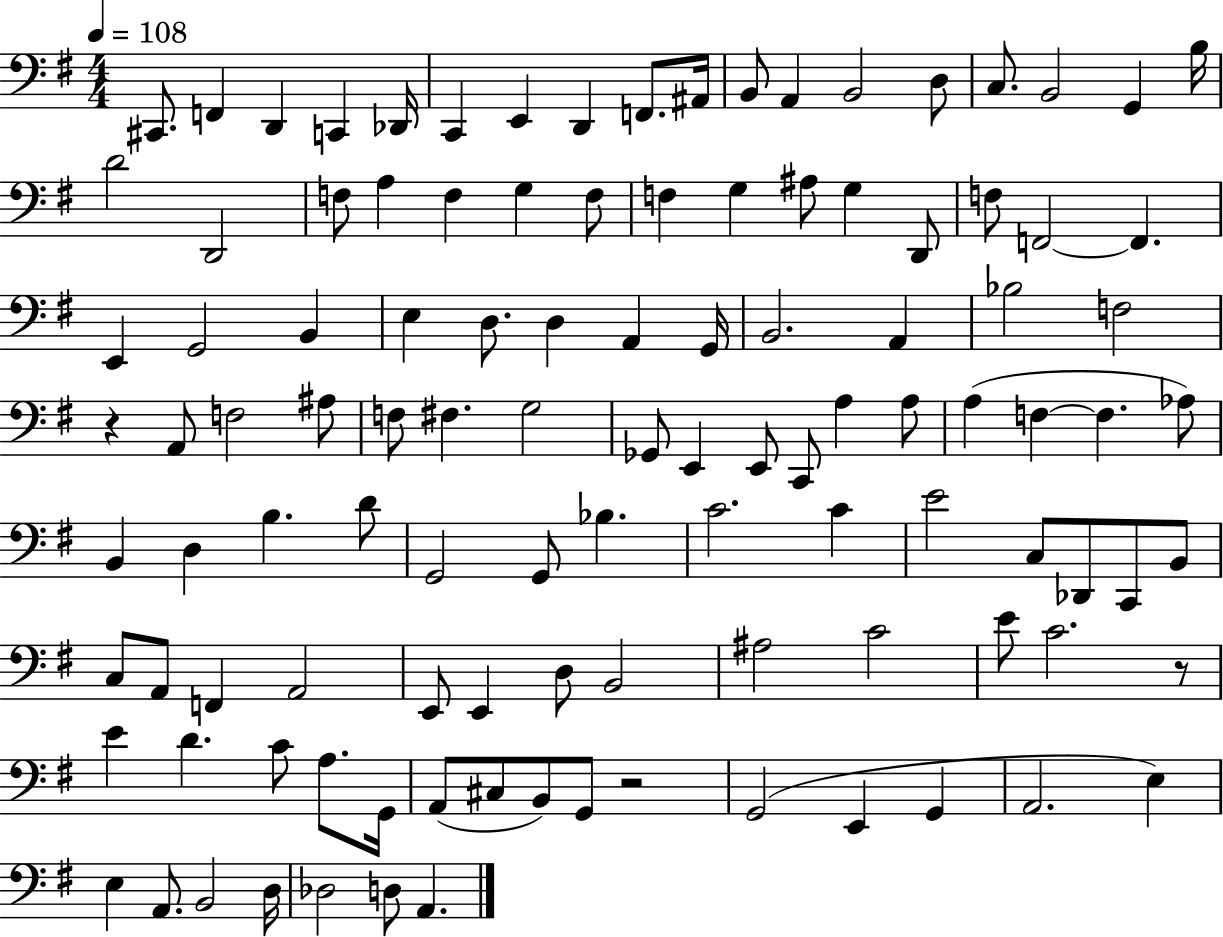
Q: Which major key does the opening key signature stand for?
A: G major